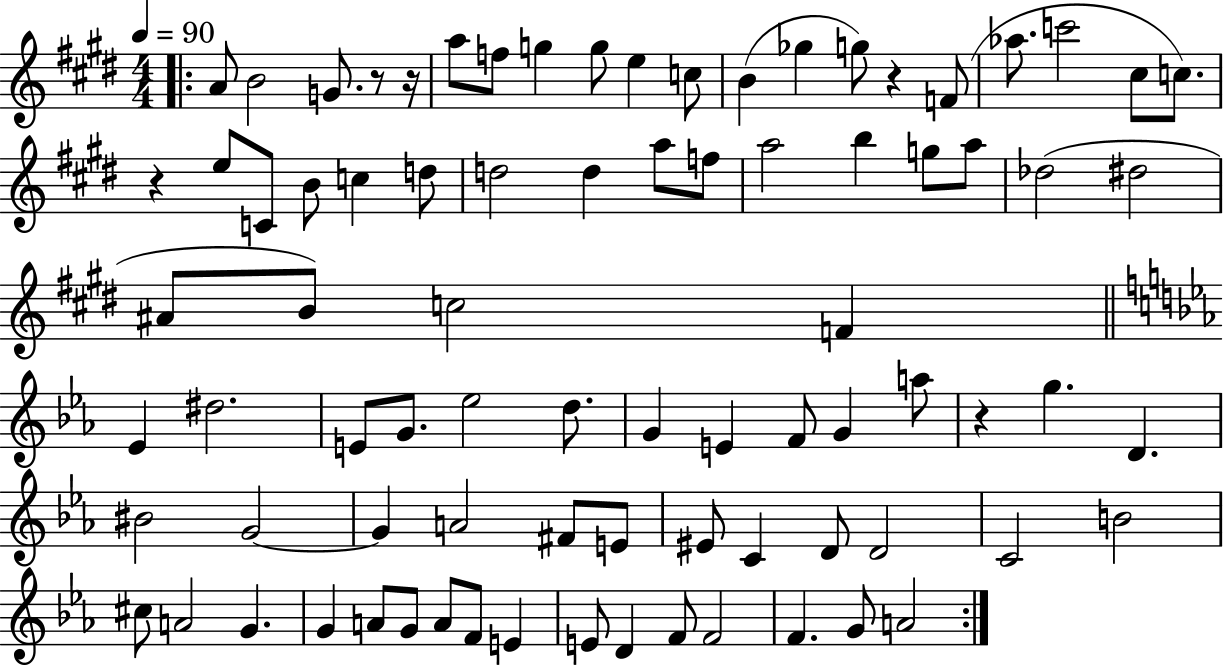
{
  \clef treble
  \numericTimeSignature
  \time 4/4
  \key e \major
  \tempo 4 = 90
  \repeat volta 2 { \bar ".|:" a'8 b'2 g'8. r8 r16 | a''8 f''8 g''4 g''8 e''4 c''8 | b'4( ges''4 g''8) r4 f'8( | aes''8. c'''2 cis''8 c''8.) | \break r4 e''8 c'8 b'8 c''4 d''8 | d''2 d''4 a''8 f''8 | a''2 b''4 g''8 a''8 | des''2( dis''2 | \break ais'8 b'8) c''2 f'4 | \bar "||" \break \key ees \major ees'4 dis''2. | e'8 g'8. ees''2 d''8. | g'4 e'4 f'8 g'4 a''8 | r4 g''4. d'4. | \break bis'2 g'2~ | g'4 a'2 fis'8 e'8 | eis'8 c'4 d'8 d'2 | c'2 b'2 | \break cis''8 a'2 g'4. | g'4 a'8 g'8 a'8 f'8 e'4 | e'8 d'4 f'8 f'2 | f'4. g'8 a'2 | \break }
}